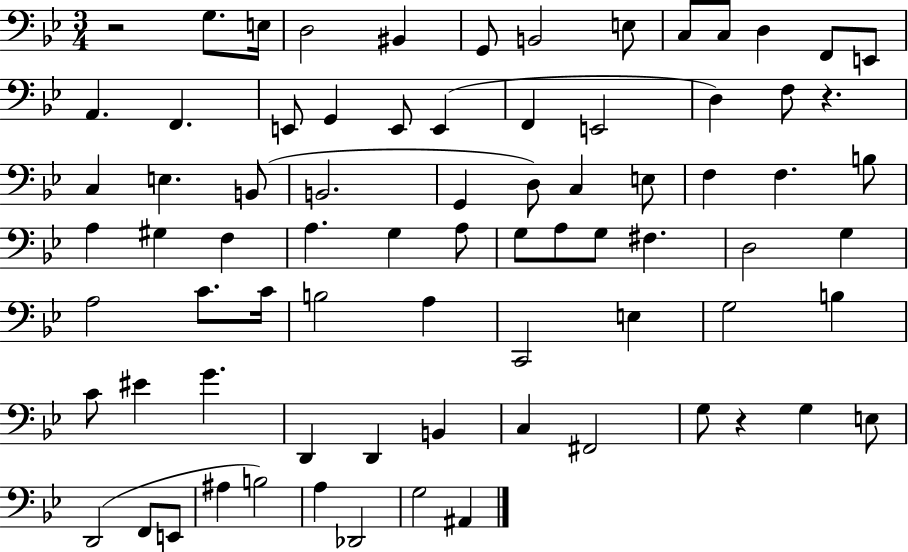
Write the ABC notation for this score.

X:1
T:
M:3/4
L:1/8
K:Bb clef=bass
z4 G,3/2 =E,/2 | D,4 ^B,,2 | G,, =B,,4 =E, | C, C, D,2 F,, =E,, |
A,,3 F,,3 | =E,, G,,2 =E,, (=E,,2 | F,,2 =E,,4 | D,2) F, z3 |
C,2 =E,3 (=B,, | =B,,6 | G,,2 D,) C,2 =E, | F,2 F,3 =B, |
A,2 ^G,2 F,2 | A,3 G,2 A, | G, A, G, ^F,3 | D,4 G,2 |
A,4 C3/2 C/2 | =B,4 A,2 | C,,4 =E,2 | G,4 =B,2 |
C ^E2 G3 | D,,2 D,,2 =B,,2 | C,2 ^F,,4 | G, z2 G,2 =E, |
(D,,4 F,, =E,, | ^A,2 =B,4) | A,2 _D,,4 | G,4 ^A,,2 |]